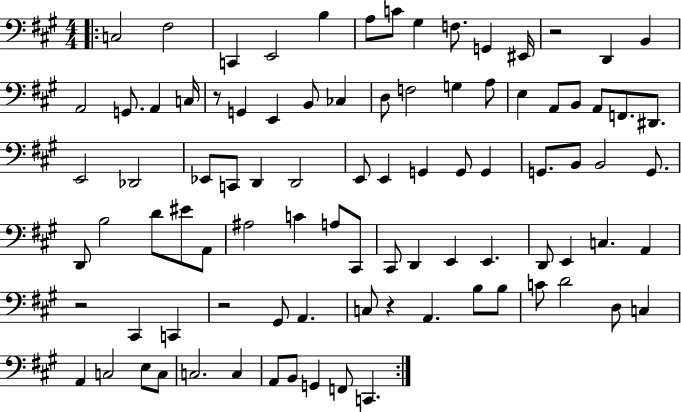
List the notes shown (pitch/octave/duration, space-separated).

C3/h F#3/h C2/q E2/h B3/q A3/e C4/e G#3/q F3/e. G2/q E#2/s R/h D2/q B2/q A2/h G2/e. A2/q C3/s R/e G2/q E2/q B2/e Cb3/q D3/e F3/h G3/q A3/e E3/q A2/e B2/e A2/e F2/e. D#2/e. E2/h Db2/h Eb2/e C2/e D2/q D2/h E2/e E2/q G2/q G2/e G2/q G2/e. B2/e B2/h G2/e. D2/e B3/h D4/e E#4/e A2/e A#3/h C4/q A3/e C#2/e C#2/e D2/q E2/q E2/q. D2/e E2/q C3/q. A2/q R/h C#2/q C2/q R/h G#2/e A2/q. C3/e R/q A2/q. B3/e B3/e C4/e D4/h D3/e C3/q A2/q C3/h E3/e C3/e C3/h. C3/q A2/e B2/e G2/q F2/e C2/q.